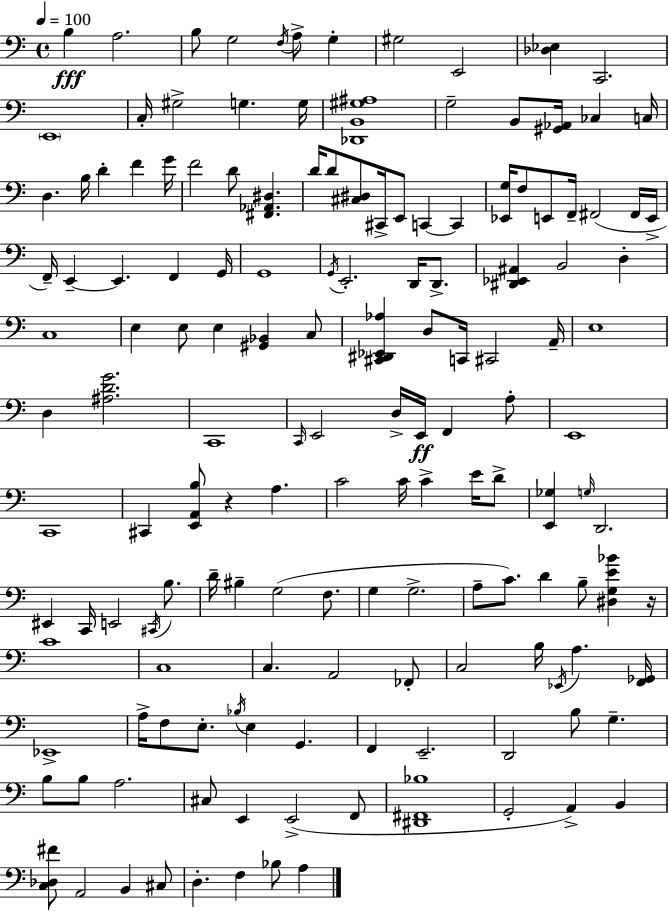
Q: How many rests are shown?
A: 2